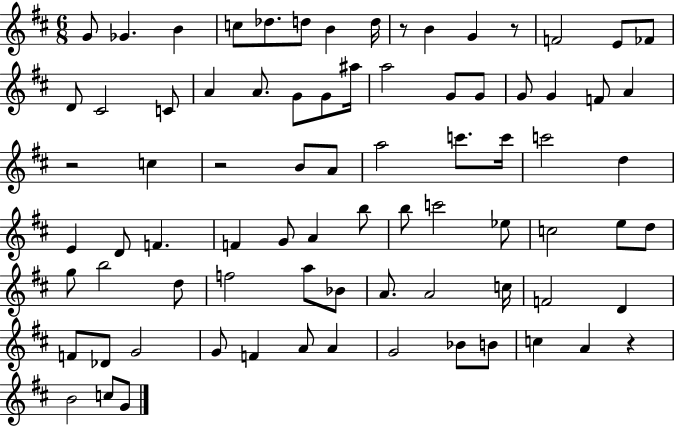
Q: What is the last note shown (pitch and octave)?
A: G4